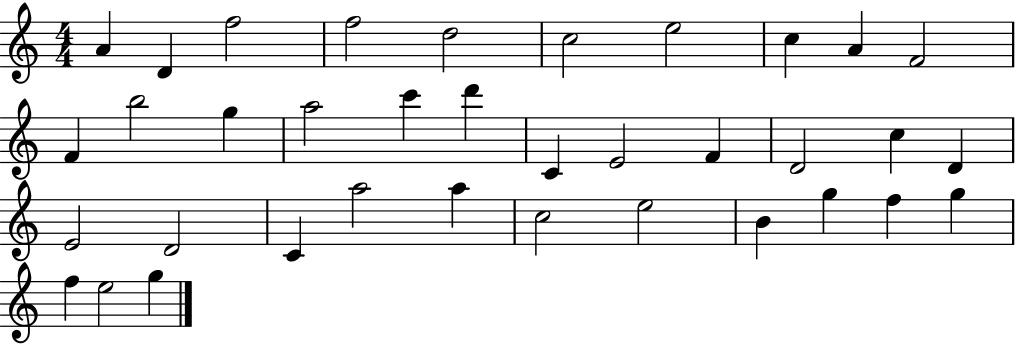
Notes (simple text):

A4/q D4/q F5/h F5/h D5/h C5/h E5/h C5/q A4/q F4/h F4/q B5/h G5/q A5/h C6/q D6/q C4/q E4/h F4/q D4/h C5/q D4/q E4/h D4/h C4/q A5/h A5/q C5/h E5/h B4/q G5/q F5/q G5/q F5/q E5/h G5/q